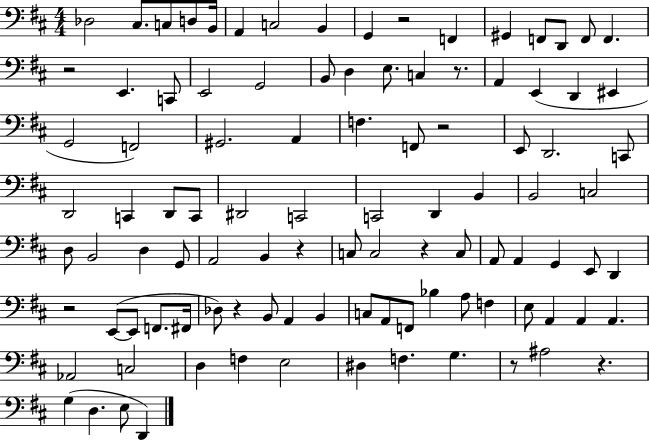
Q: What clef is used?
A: bass